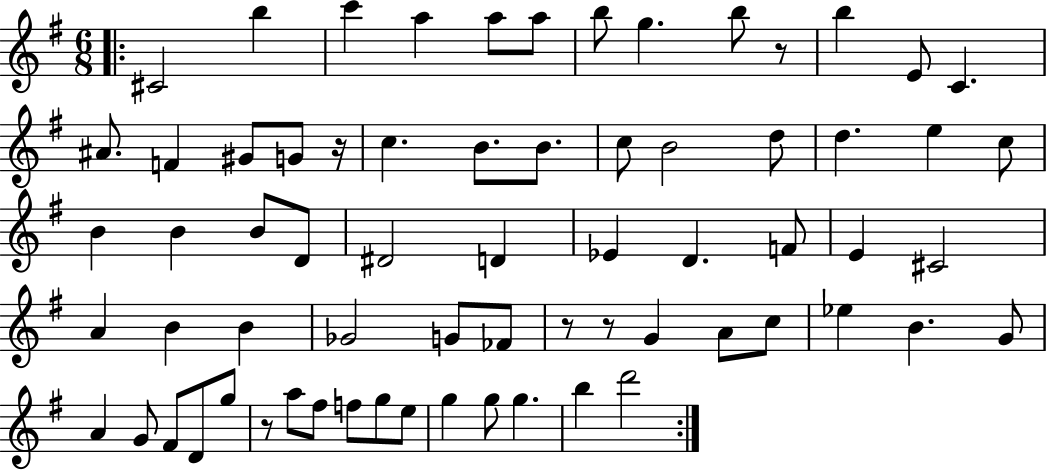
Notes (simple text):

C#4/h B5/q C6/q A5/q A5/e A5/e B5/e G5/q. B5/e R/e B5/q E4/e C4/q. A#4/e. F4/q G#4/e G4/e R/s C5/q. B4/e. B4/e. C5/e B4/h D5/e D5/q. E5/q C5/e B4/q B4/q B4/e D4/e D#4/h D4/q Eb4/q D4/q. F4/e E4/q C#4/h A4/q B4/q B4/q Gb4/h G4/e Fb4/e R/e R/e G4/q A4/e C5/e Eb5/q B4/q. G4/e A4/q G4/e F#4/e D4/e G5/e R/e A5/e F#5/e F5/e G5/e E5/e G5/q G5/e G5/q. B5/q D6/h